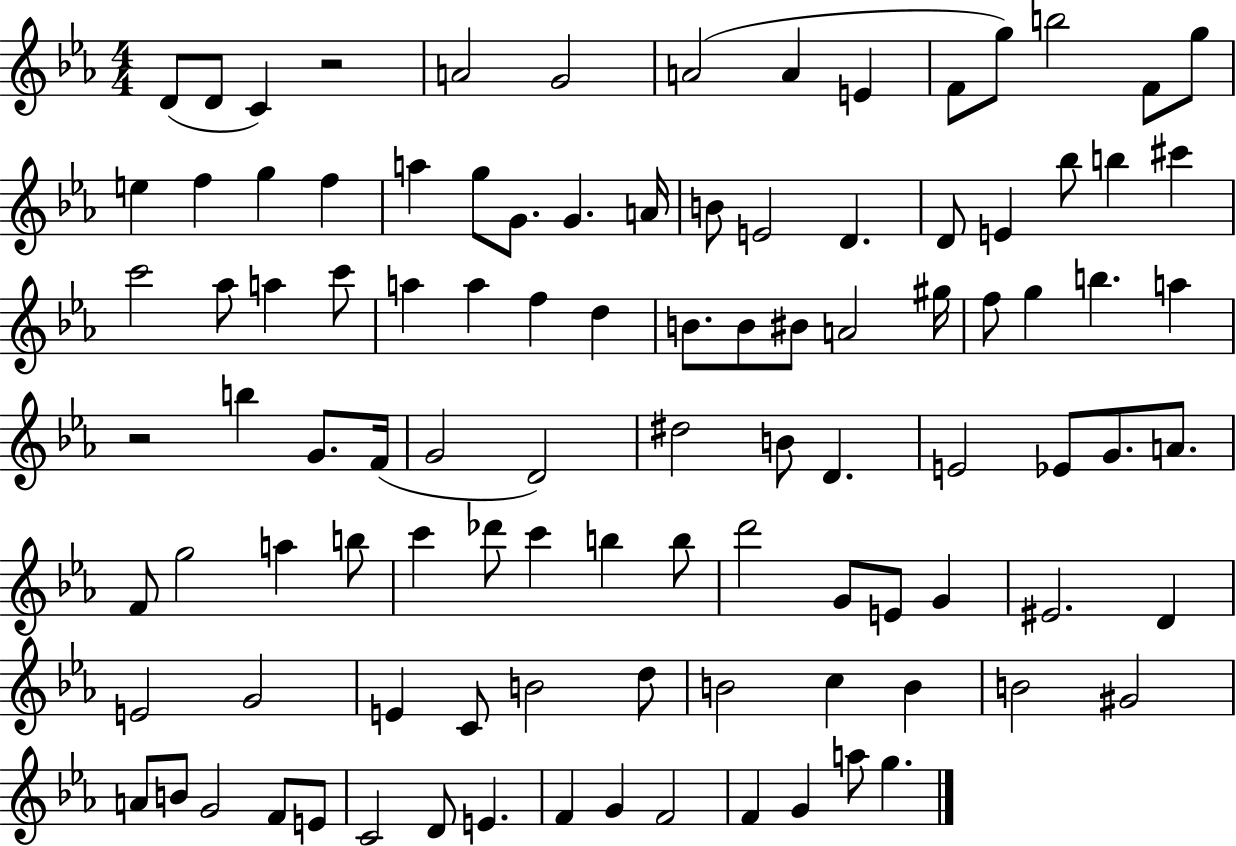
{
  \clef treble
  \numericTimeSignature
  \time 4/4
  \key ees \major
  d'8( d'8 c'4) r2 | a'2 g'2 | a'2( a'4 e'4 | f'8 g''8) b''2 f'8 g''8 | \break e''4 f''4 g''4 f''4 | a''4 g''8 g'8. g'4. a'16 | b'8 e'2 d'4. | d'8 e'4 bes''8 b''4 cis'''4 | \break c'''2 aes''8 a''4 c'''8 | a''4 a''4 f''4 d''4 | b'8. b'8 bis'8 a'2 gis''16 | f''8 g''4 b''4. a''4 | \break r2 b''4 g'8. f'16( | g'2 d'2) | dis''2 b'8 d'4. | e'2 ees'8 g'8. a'8. | \break f'8 g''2 a''4 b''8 | c'''4 des'''8 c'''4 b''4 b''8 | d'''2 g'8 e'8 g'4 | eis'2. d'4 | \break e'2 g'2 | e'4 c'8 b'2 d''8 | b'2 c''4 b'4 | b'2 gis'2 | \break a'8 b'8 g'2 f'8 e'8 | c'2 d'8 e'4. | f'4 g'4 f'2 | f'4 g'4 a''8 g''4. | \break \bar "|."
}